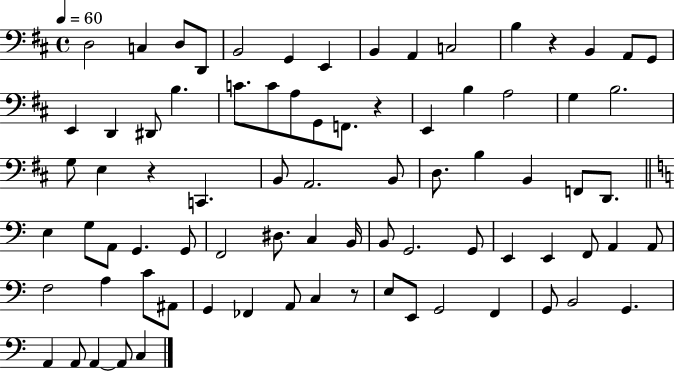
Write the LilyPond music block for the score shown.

{
  \clef bass
  \time 4/4
  \defaultTimeSignature
  \key d \major
  \tempo 4 = 60
  d2 c4 d8 d,8 | b,2 g,4 e,4 | b,4 a,4 c2 | b4 r4 b,4 a,8 g,8 | \break e,4 d,4 dis,8 b4. | c'8. c'8 a8 g,8 f,8. r4 | e,4 b4 a2 | g4 b2. | \break g8 e4 r4 c,4. | b,8 a,2. b,8 | d8. b4 b,4 f,8 d,8. | \bar "||" \break \key a \minor e4 g8 a,8 g,4. g,8 | f,2 dis8. c4 b,16 | b,8 g,2. g,8 | e,4 e,4 f,8 a,4 a,8 | \break f2 a4 c'8 ais,8 | g,4 fes,4 a,8 c4 r8 | e8 e,8 g,2 f,4 | g,8 b,2 g,4. | \break a,4 a,8 a,4~ a,8 c4 | \bar "|."
}